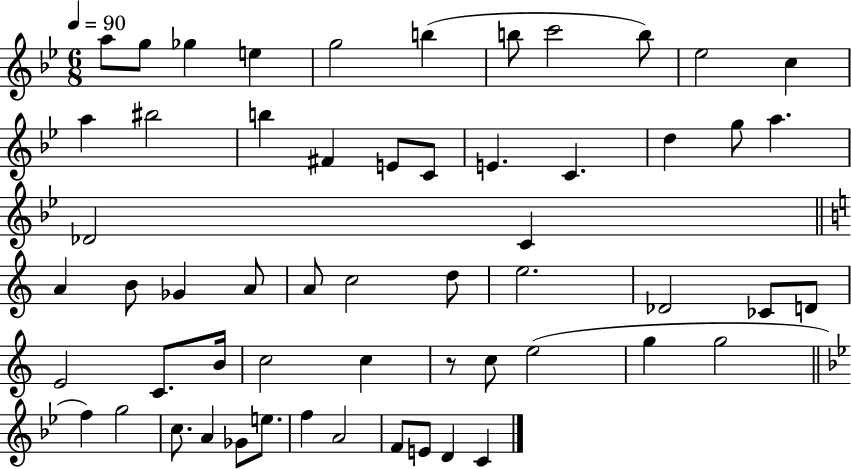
A5/e G5/e Gb5/q E5/q G5/h B5/q B5/e C6/h B5/e Eb5/h C5/q A5/q B#5/h B5/q F#4/q E4/e C4/e E4/q. C4/q. D5/q G5/e A5/q. Db4/h C4/q A4/q B4/e Gb4/q A4/e A4/e C5/h D5/e E5/h. Db4/h Cb4/e D4/e E4/h C4/e. B4/s C5/h C5/q R/e C5/e E5/h G5/q G5/h F5/q G5/h C5/e. A4/q Gb4/e E5/e. F5/q A4/h F4/e E4/e D4/q C4/q